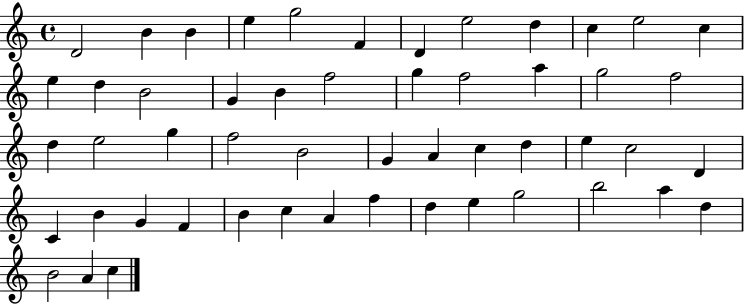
X:1
T:
M:C
L:1/8
K:C
D4 B2 B2 | e2 g4 F2 | D2 e4 d2 | c2 e4 c2 |
e2 d2 B4 | G2 B2 f4 | g2 f4 a2 | g4 f4 |
d2 e4 g2 | f4 B4 | G2 A2 c2 d2 | e2 c4 D2 |
C2 B2 G2 F2 | B2 c2 A2 f2 | d2 e2 g4 | b4 a2 d2 |
B4 A2 c2 |]